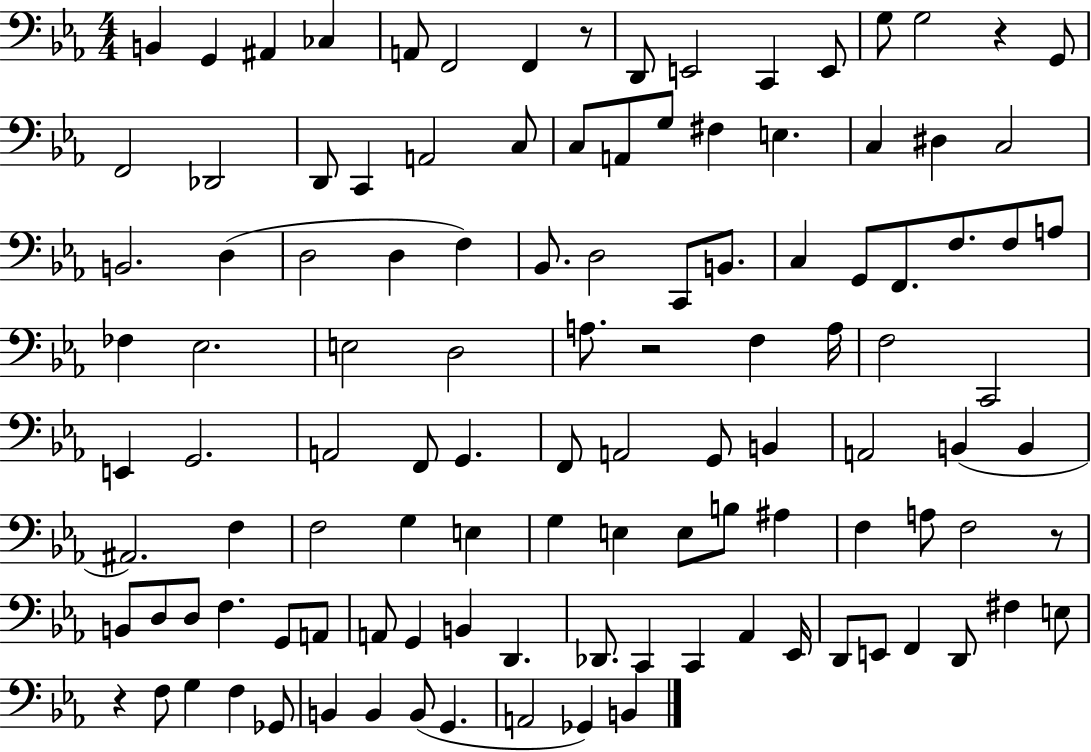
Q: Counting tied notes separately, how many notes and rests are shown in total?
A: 114